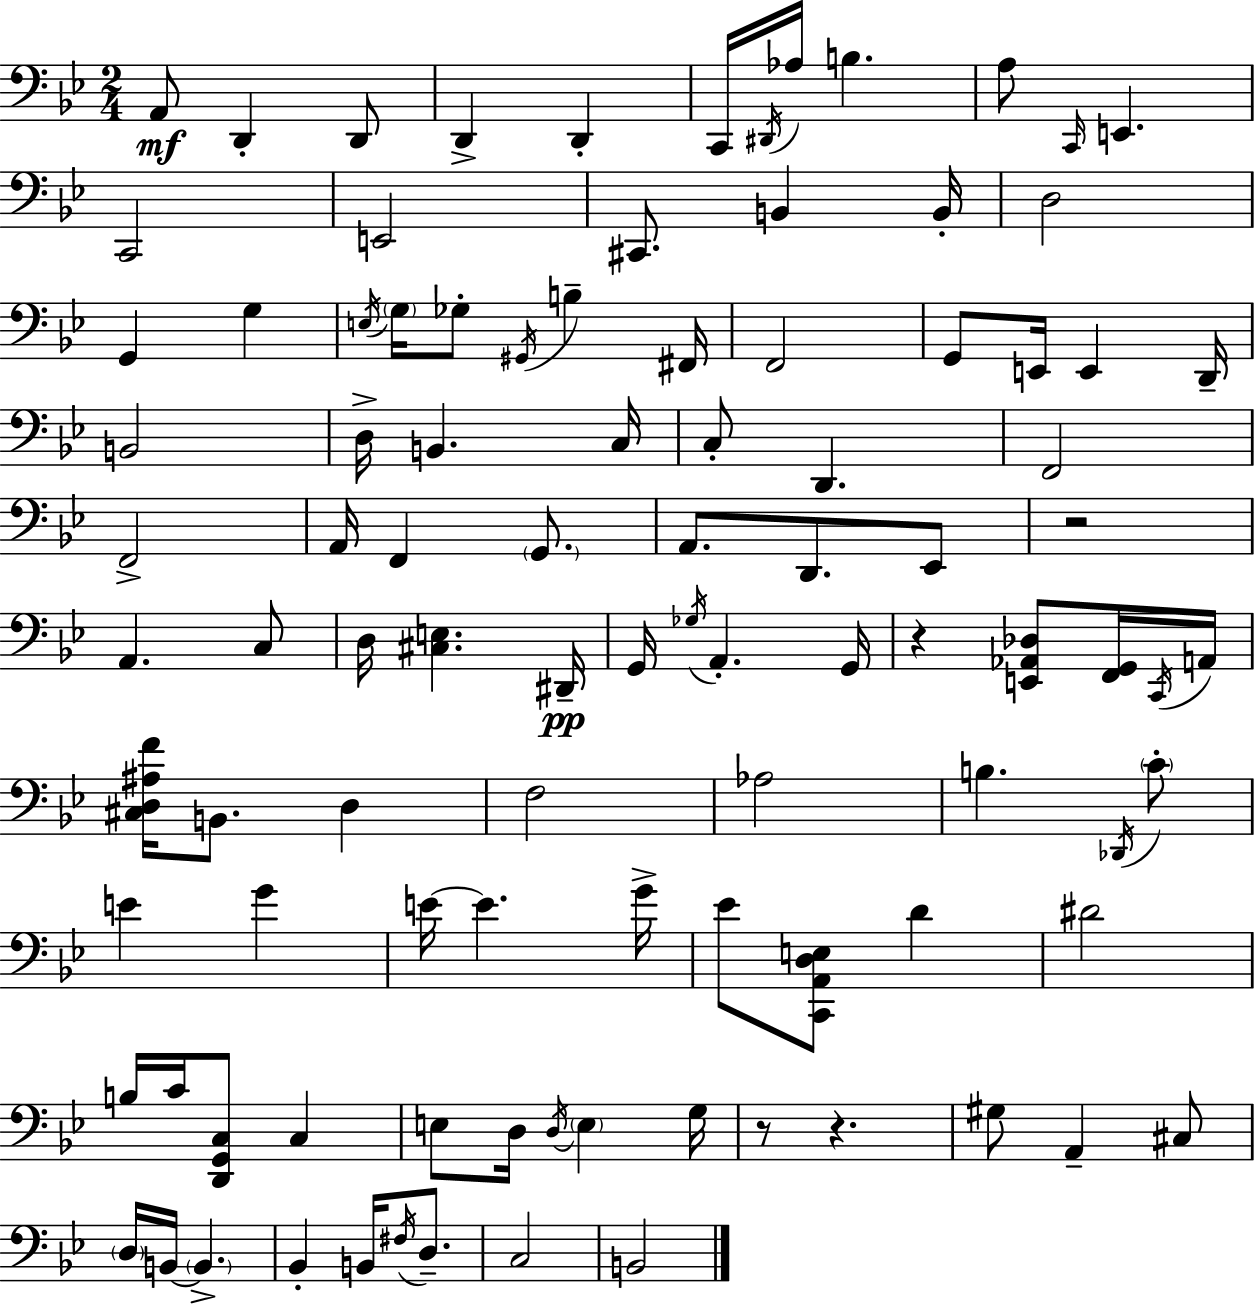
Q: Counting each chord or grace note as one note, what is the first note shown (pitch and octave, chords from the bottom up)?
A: A2